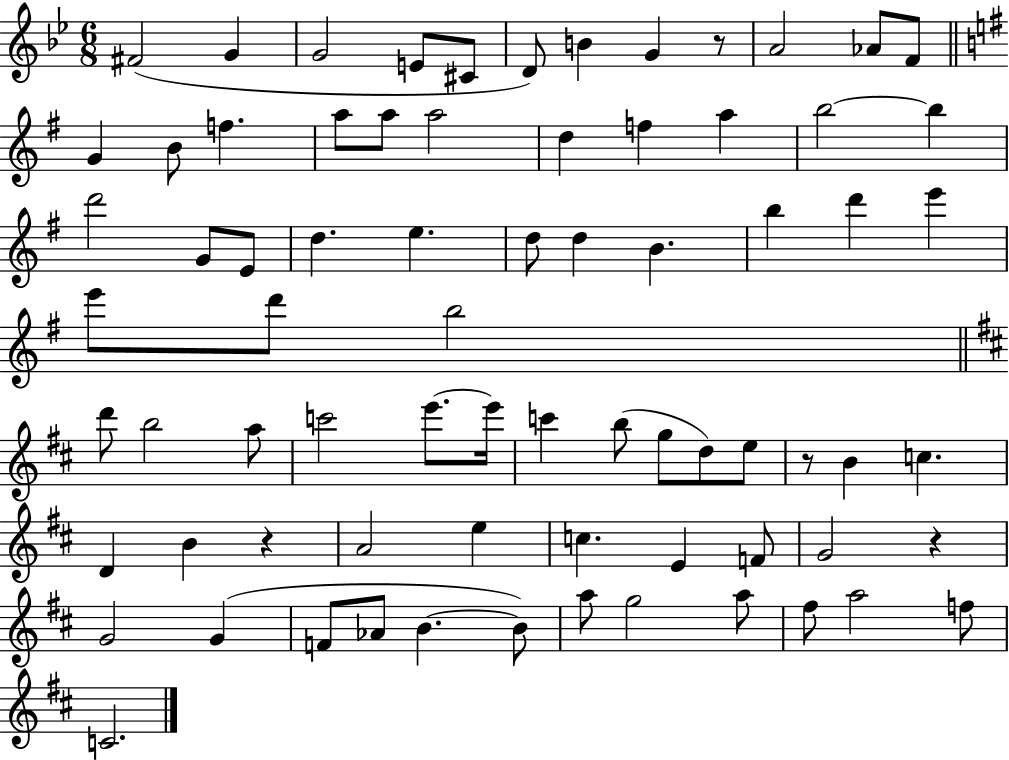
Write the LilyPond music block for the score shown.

{
  \clef treble
  \numericTimeSignature
  \time 6/8
  \key bes \major
  fis'2( g'4 | g'2 e'8 cis'8 | d'8) b'4 g'4 r8 | a'2 aes'8 f'8 | \break \bar "||" \break \key e \minor g'4 b'8 f''4. | a''8 a''8 a''2 | d''4 f''4 a''4 | b''2~ b''4 | \break d'''2 g'8 e'8 | d''4. e''4. | d''8 d''4 b'4. | b''4 d'''4 e'''4 | \break e'''8 d'''8 b''2 | \bar "||" \break \key d \major d'''8 b''2 a''8 | c'''2 e'''8.~ e'''16 | c'''4 b''8( g''8 d''8) e''8 | r8 b'4 c''4. | \break d'4 b'4 r4 | a'2 e''4 | c''4. e'4 f'8 | g'2 r4 | \break g'2 g'4( | f'8 aes'8 b'4.~ b'8) | a''8 g''2 a''8 | fis''8 a''2 f''8 | \break c'2. | \bar "|."
}